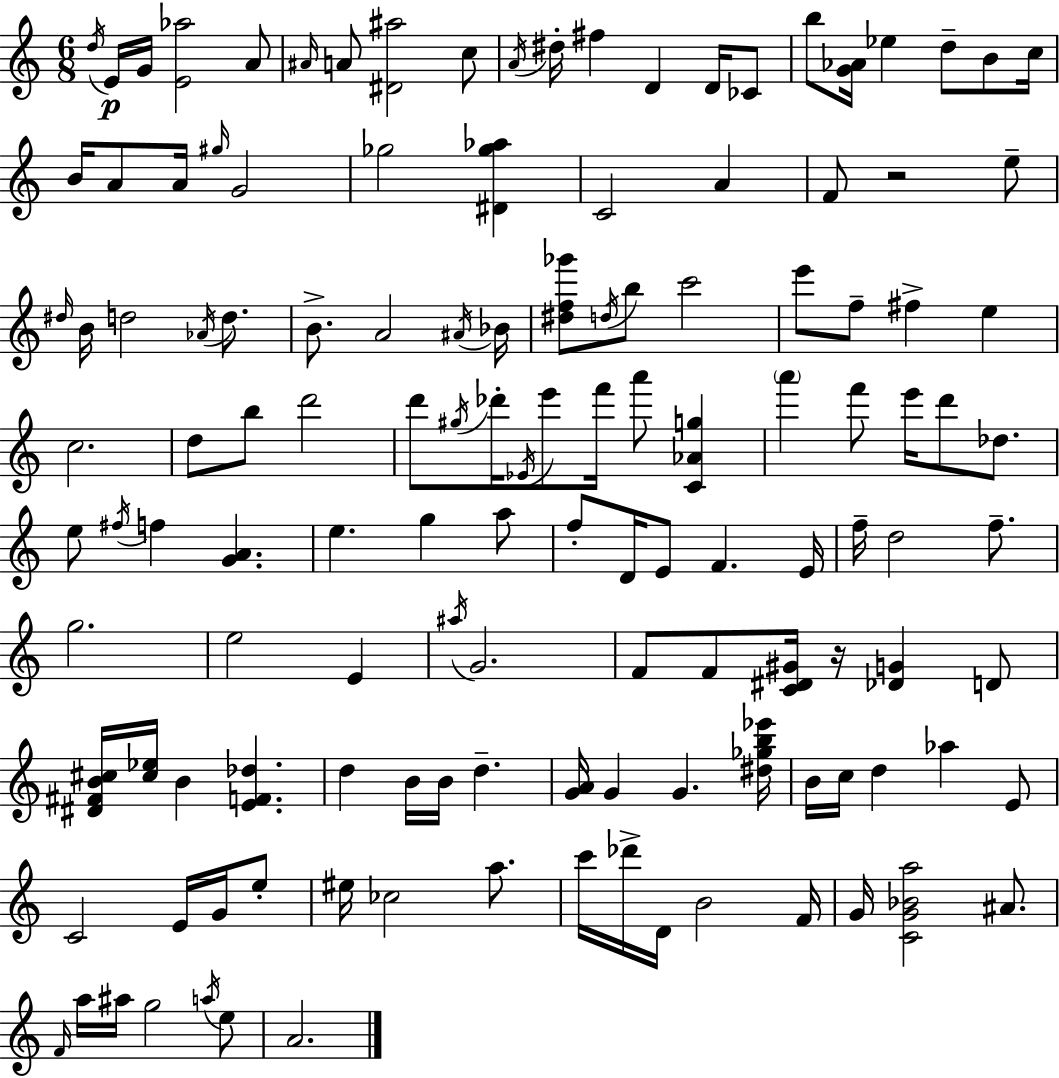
{
  \clef treble
  \numericTimeSignature
  \time 6/8
  \key c \major
  \acciaccatura { d''16 }\p e'16 g'16 <e' aes''>2 a'8 | \grace { ais'16 } a'8 <dis' ais''>2 c''8 | \acciaccatura { a'16 } dis''16-. fis''4 d'4 d'16 ces'8 | b''8 <g' aes'>16 ees''4 d''8-- b'8 c''16 | \break b'16 a'8 a'16 \grace { gis''16 } g'2 | ges''2 <dis' ges'' aes''>4 | c'2 a'4 | f'8 r2 e''8-- | \break \grace { dis''16 } b'16 d''2 \acciaccatura { aes'16 } d''8. | b'8.-> a'2 \acciaccatura { ais'16 } bes'16 | <dis'' f'' ges'''>8 \acciaccatura { d''16 } b''8 c'''2 | e'''8 f''8-- fis''4-> e''4 | \break c''2. | d''8 b''8 d'''2 | d'''8 \acciaccatura { gis''16 } des'''16-. \acciaccatura { ees'16 } e'''8 f'''16 a'''8 <c' aes' g''>4 | \parenthesize a'''4 f'''8 e'''16 d'''8 des''8. | \break e''8 \acciaccatura { fis''16 } f''4 <g' a'>4. | e''4. g''4 a''8 | f''8-. d'16 e'8 f'4. e'16 | f''16-- d''2 f''8.-- | \break g''2. | e''2 e'4 | \acciaccatura { ais''16 } g'2. | f'8 f'8 <c' dis' gis'>16 r16 <des' g'>4 d'8 | \break <dis' fis' b' cis''>16 <cis'' ees''>16 b'4 <e' f' des''>4. | d''4 b'16 b'16 d''4.-- | <g' a'>16 g'4 g'4. <dis'' ges'' b'' ees'''>16 | b'16 c''16 d''4 aes''4 e'8 | \break c'2 e'16 g'16 e''8-. | eis''16 ces''2 a''8. | c'''16 des'''16-> d'16 b'2 f'16 | g'16 <c' g' bes' a''>2 ais'8. | \break \grace { f'16 } a''16 ais''16 g''2 \acciaccatura { a''16 } e''8 | a'2. | \bar "|."
}